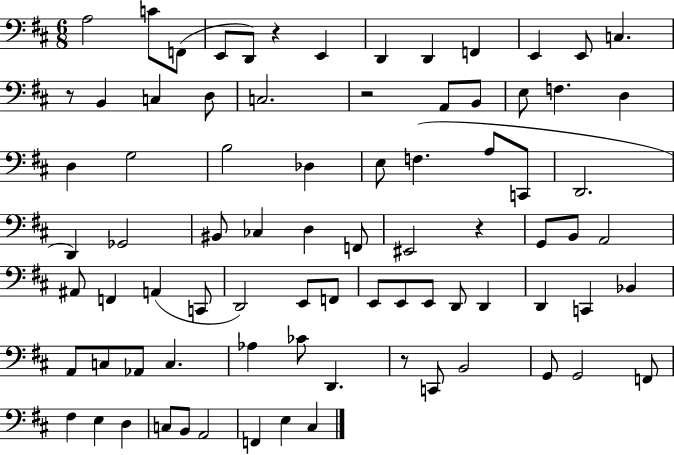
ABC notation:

X:1
T:
M:6/8
L:1/8
K:D clef=bass
A,4 =C (=F,, | E,, D,,) z2 E,,2 | D,,2 D,,2 =F,,2 | E,,2 E,, =C,3 |
z B,,2 =C,2 D, | =C,6 | z4 A,, B,, | E, =F,3 D,2 |
D,2 G,4 | B,4 _D,2 | E, (=F,3 A, =C,, | D,,6 |
D,,2) _G,,4 | ^B,, _C,2 D,2 =F,, | ^E,,4 z2 | G,, B,, A,,4 |
^A,, =F,,2 (=A,,2 =C,, | D,,4) E,, =F,, | E,, E,, E,, D,, D,,2 | D,,2 =C,,2 _B,,2 |
A,, =C, _A,, =C,3 | _A,2 _C D,,3 | z =C,, B,,4 | G,, G,,4 =F,, |
F,2 E,2 D,2 | =C, B,, A,,4 | =F,,2 E,2 C,2 |]